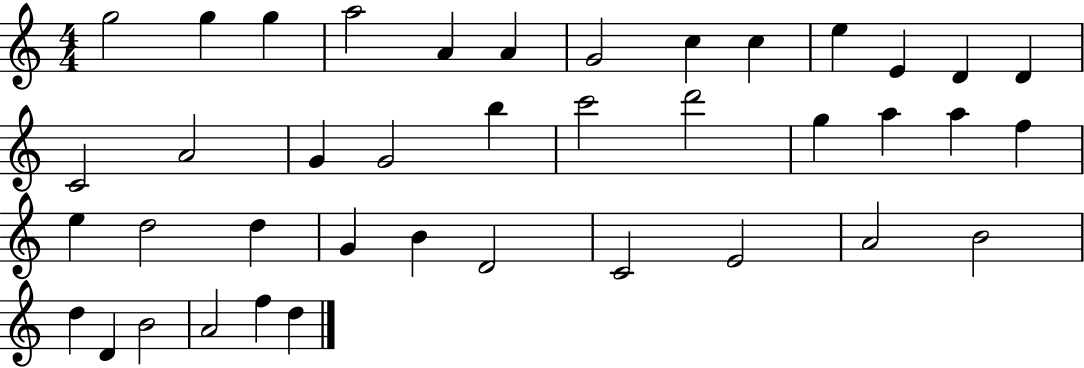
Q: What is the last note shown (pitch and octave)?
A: D5